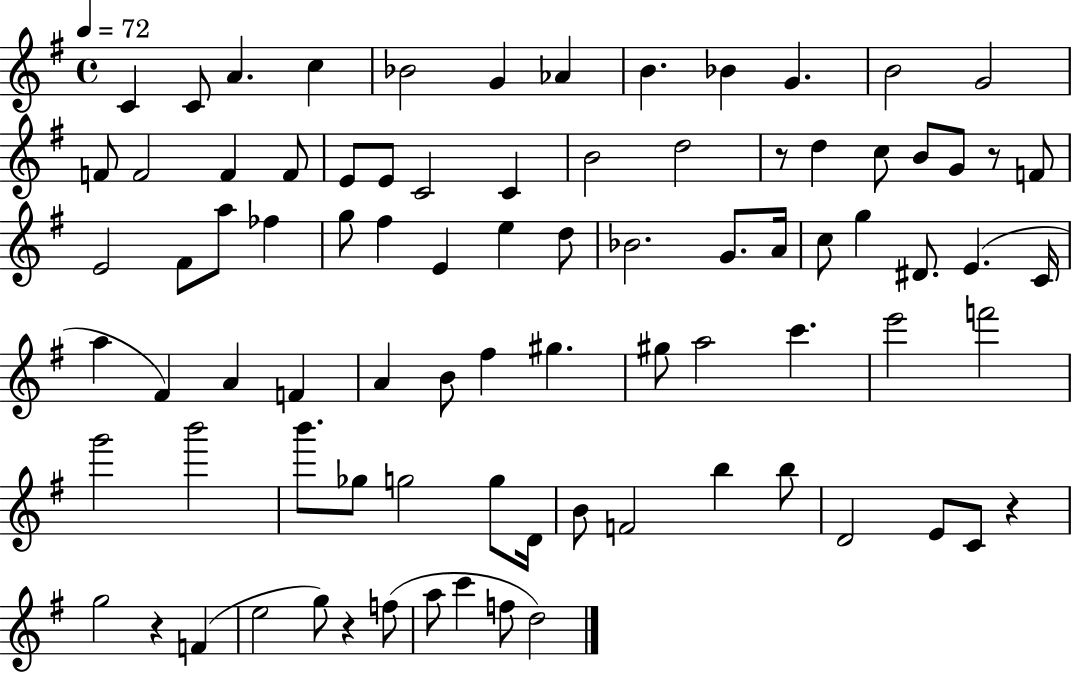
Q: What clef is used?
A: treble